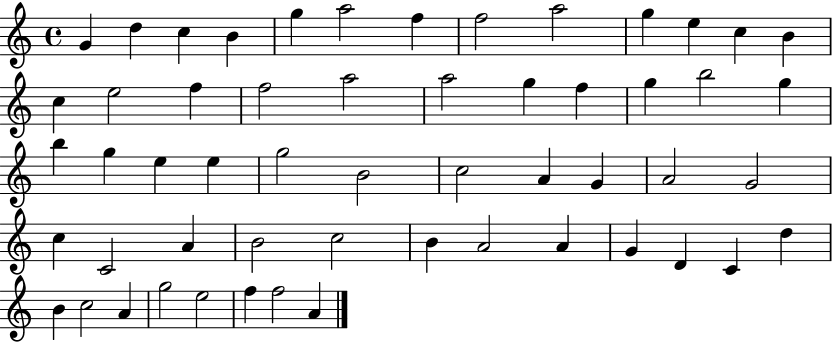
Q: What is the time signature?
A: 4/4